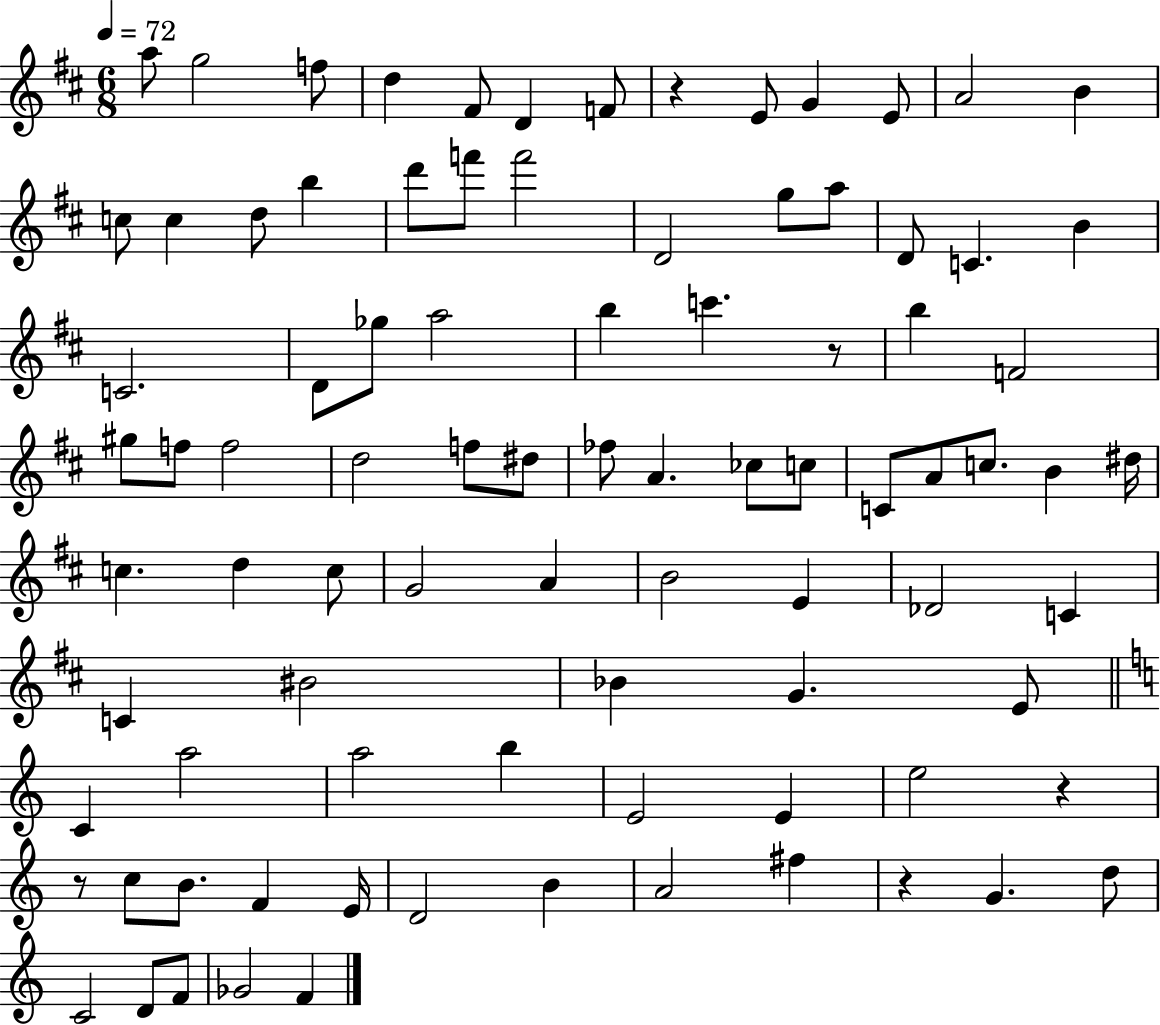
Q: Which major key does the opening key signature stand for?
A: D major